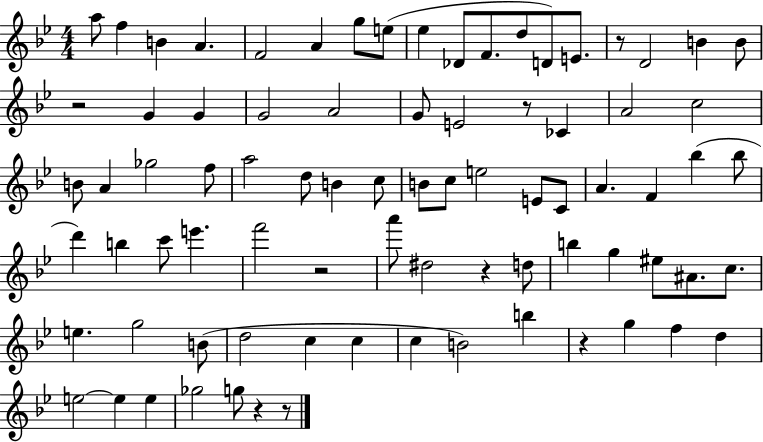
{
  \clef treble
  \numericTimeSignature
  \time 4/4
  \key bes \major
  a''8 f''4 b'4 a'4. | f'2 a'4 g''8 e''8( | ees''4 des'8 f'8. d''8 d'8) e'8. | r8 d'2 b'4 b'8 | \break r2 g'4 g'4 | g'2 a'2 | g'8 e'2 r8 ces'4 | a'2 c''2 | \break b'8 a'4 ges''2 f''8 | a''2 d''8 b'4 c''8 | b'8 c''8 e''2 e'8 c'8 | a'4. f'4 bes''4( bes''8 | \break d'''4) b''4 c'''8 e'''4. | f'''2 r2 | a'''8 dis''2 r4 d''8 | b''4 g''4 eis''8 ais'8. c''8. | \break e''4. g''2 b'8( | d''2 c''4 c''4 | c''4 b'2) b''4 | r4 g''4 f''4 d''4 | \break e''2~ e''4 e''4 | ges''2 g''8 r4 r8 | \bar "|."
}